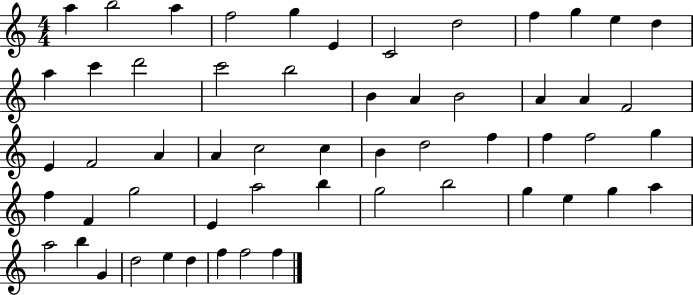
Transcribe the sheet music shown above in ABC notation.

X:1
T:
M:4/4
L:1/8
K:C
a2 b4 a2 | f4 g2 E2 | C4 d4 | f2 g2 e2 d2 |
a2 c'2 d'4 | c'4 b4 | B2 A2 B4 | A2 A2 F4 |
E2 F4 A2 | A2 c4 c2 | B2 d4 f2 | f2 f4 g2 |
f2 F2 g4 | E2 a4 b2 | g4 b4 | g2 e2 g2 a2 |
a4 b2 G2 | d4 e2 d2 | f2 f4 f2 |]